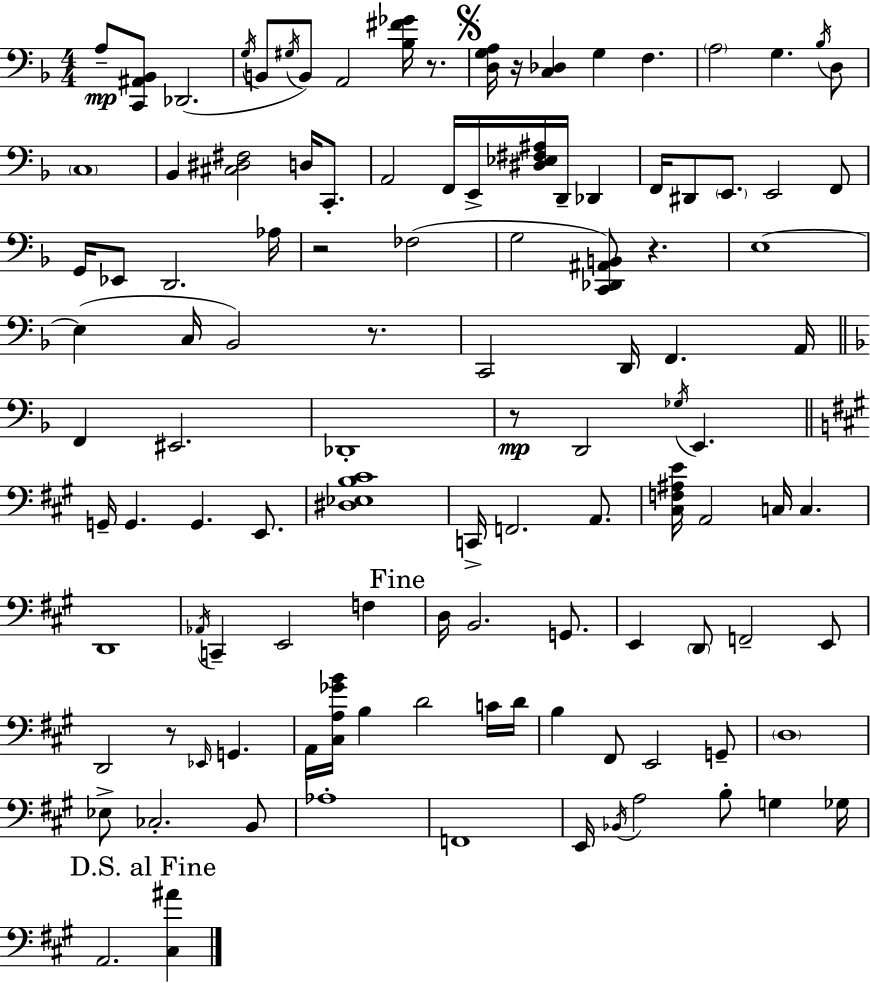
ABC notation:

X:1
T:
M:4/4
L:1/8
K:F clef=bass
!mp!!tenuto!A, [C,,^A,,B,,] (_D,,6 | {/G,/2} =B,, {/^G,/2} =B,,) A,,4 [_B,^F_G]/2 z3/2 !segno!| [D,G,A,]/2 z/2 [C,_D,]2 G,2 F,3 | A,4 G,3 {/B,/2} D, |
C,8 | B,,2 [^C,^D,^F,]4 =D,/2 .=C,,3/2 | A,,4 F,,/2 !accent!E,,/2 [^D,_E,^F,^A,]/2 !tenuto!=D,,/2 _D,,2 | F,,/2 ^D,, E,,3/2 E,,4 F,, |
G,,/2 _E,, D,,6 _A,/2 | z4 (_F,4 | G,4 [C,,_D,,^A,,=B,,]) z3 | E,8- |
(E,2 C,/2 B,,4) z3/2 | C,,4 D,,/2 F,,3 A,,/2 ||
K:Dm clef=bass
F,,2 ^E,,6 | ._D,,8 | !mp!z D,,4 {/_G,/2} E,,3 ||
K:A clef=bass
!tenuto!=G,,/2 =G,,3 =G,,3 E,,3/2 | [^D,_E,B,C]8 | !accent!=C,,/2 =F,,6 A,,3/2 | [C,=F,^A,E]/2 =A,,4 =C,/2 =C,3 |
D,,8 | {/_A,,/2} !tenuto!=C,,2 E,,4 =F,2 "^Fine"| D,/2 B,,6 =G,,3/2 | E,,2 D,, !tenuto!=F,,4 E,, |
D,,4 z {_E,,/2} =G,,3 | A,,/2 [C,A,_GB]/2 B,2 D4 =C/2 D/2 | B,2 F,, E,,4 !tenuto!=G,, | D,8 |
!accent!_E, ._C,6 B,, | ._A,8 | =F,,8 | E,,/2 {/_B,,/2} A,4 .=B, =G,2 _G,/2 |
A,,6 [C,^A]2 "^D.S. al Fine"|]